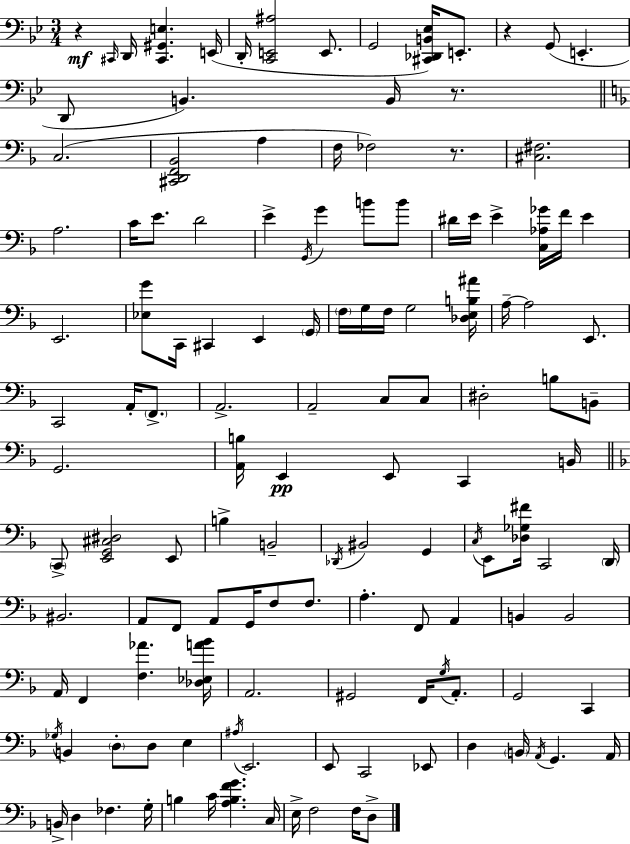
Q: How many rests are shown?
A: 4